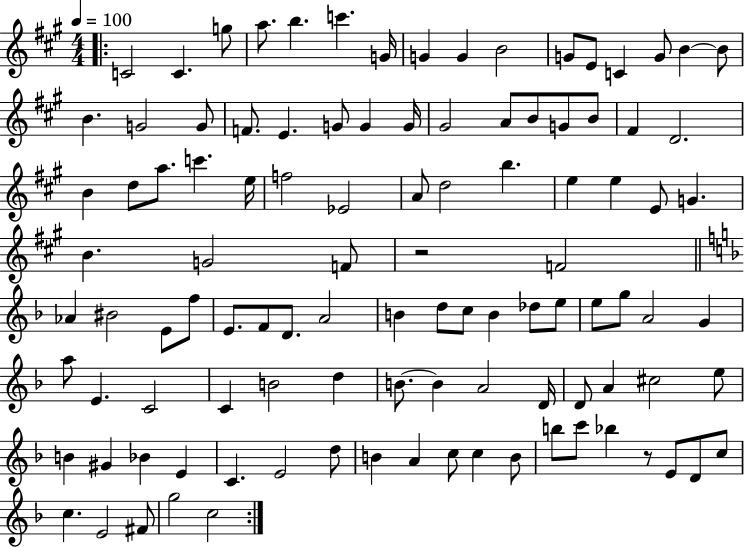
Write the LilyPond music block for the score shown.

{
  \clef treble
  \numericTimeSignature
  \time 4/4
  \key a \major
  \tempo 4 = 100
  \repeat volta 2 { \bar ".|:" c'2 c'4. g''8 | a''8. b''4. c'''4. g'16 | g'4 g'4 b'2 | g'8 e'8 c'4 g'8 b'4~ b'8 | \break b'4. g'2 g'8 | f'8. e'4. g'8 g'4 g'16 | gis'2 a'8 b'8 g'8 b'8 | fis'4 d'2. | \break b'4 d''8 a''8. c'''4. e''16 | f''2 ees'2 | a'8 d''2 b''4. | e''4 e''4 e'8 g'4. | \break b'4. g'2 f'8 | r2 f'2 | \bar "||" \break \key f \major aes'4 bis'2 e'8 f''8 | e'8. f'8 d'8. a'2 | b'4 d''8 c''8 b'4 des''8 e''8 | e''8 g''8 a'2 g'4 | \break a''8 e'4. c'2 | c'4 b'2 d''4 | b'8.~ b'4 a'2 d'16 | d'8 a'4 cis''2 e''8 | \break b'4 gis'4 bes'4 e'4 | c'4. e'2 d''8 | b'4 a'4 c''8 c''4 b'8 | b''8 c'''8 bes''4 r8 e'8 d'8 c''8 | \break c''4. e'2 fis'8 | g''2 c''2 | }
}